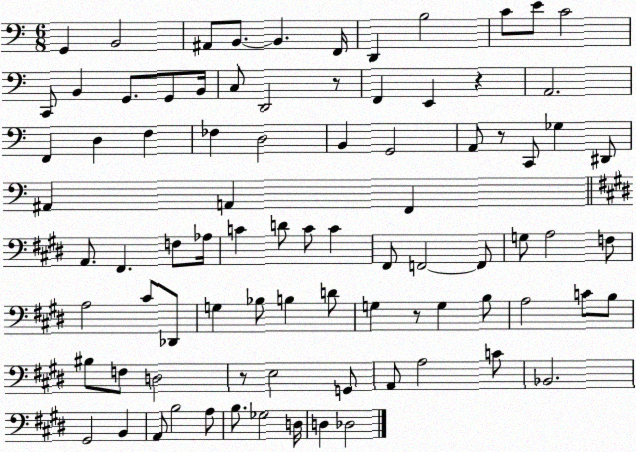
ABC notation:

X:1
T:
M:6/8
L:1/8
K:C clef=bass
G,,2 B,,4 | ^A,, B,,3/2- B,,3 F,,/2 | D,,2 B,4 | C E C4 |
C,, B,,2 G,,3/2 G,, B,,/2 | C, D,,4 z | F,,2 E,,2 z2 | A,,6 |
F,,2 D,2 F,2 | _F,2 D,4 | B,,2 G,,4 | A,, z C,, _G,2 ^D,, |
^A,,2 =A,,2 F,,2 ||
K:E clef=bass
A,,3/2 F,,3 =F, _A,/2 | =C2 =D =C =C2 | F,, =F,,4- =F,, | =G, A,4 =F, |
A,4 C _D,, | =G,2 _B, =B,2 =D | =G,2 z =G,2 B, | A,4 =C B, |
^B, =F, =D,4 | z E,4 =G,, | A,, A,4 =C | _B,,6 |
G,,4 B,,2 | A,, B,4 A, | B,3/2 _G,4 =D,/2 | =D,2 _D,4 |]